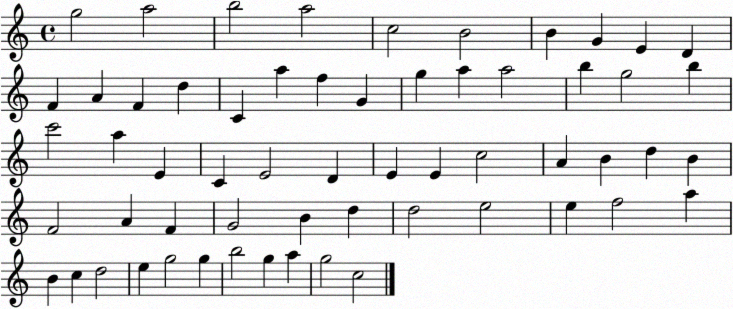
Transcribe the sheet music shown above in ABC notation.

X:1
T:
M:C
L:1/8
K:C
g4 a4 | b4 a4 | c4 B4 | B2 G2 E2 D2 |
F2 A2 F2 d2 | C2 a2 f2 G2 | g2 a2 a4 | b2 g4 b2 |
c'4 a2 E2 | C2 E4 D2 | E2 E2 c4 | A2 B2 d2 B2 |
F4 A2 F2 | G4 B2 d2 | d4 e4 | e2 f4 a2 |
B2 c2 d4 | e2 g4 g2 | b4 g2 a2 | g4 c4 |]